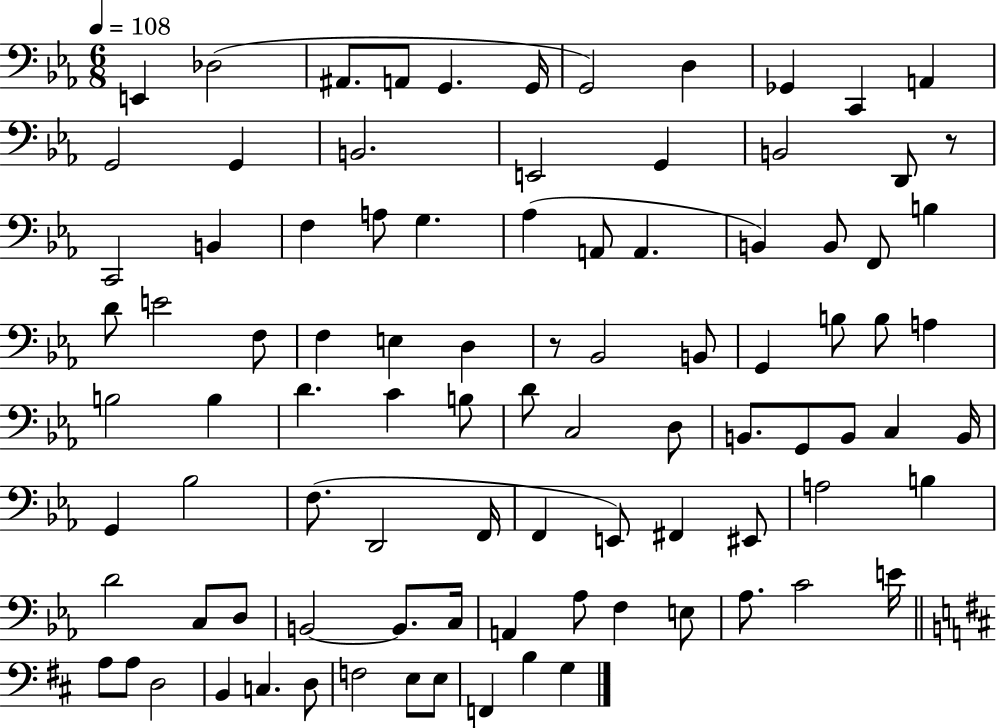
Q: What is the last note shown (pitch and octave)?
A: G3